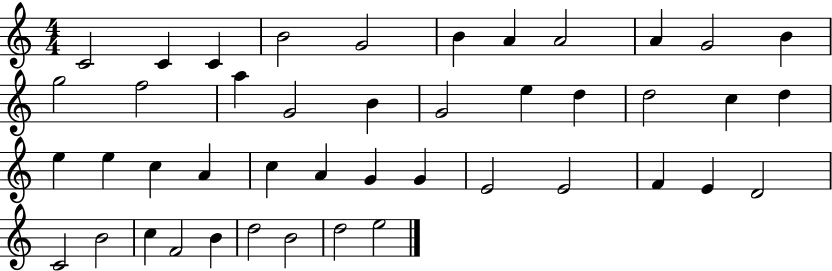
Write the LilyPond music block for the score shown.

{
  \clef treble
  \numericTimeSignature
  \time 4/4
  \key c \major
  c'2 c'4 c'4 | b'2 g'2 | b'4 a'4 a'2 | a'4 g'2 b'4 | \break g''2 f''2 | a''4 g'2 b'4 | g'2 e''4 d''4 | d''2 c''4 d''4 | \break e''4 e''4 c''4 a'4 | c''4 a'4 g'4 g'4 | e'2 e'2 | f'4 e'4 d'2 | \break c'2 b'2 | c''4 f'2 b'4 | d''2 b'2 | d''2 e''2 | \break \bar "|."
}